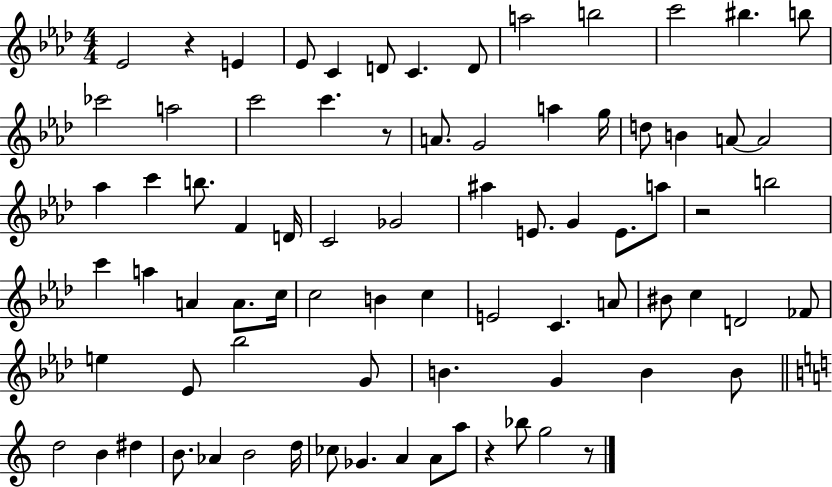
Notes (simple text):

Eb4/h R/q E4/q Eb4/e C4/q D4/e C4/q. D4/e A5/h B5/h C6/h B#5/q. B5/e Cb6/h A5/h C6/h C6/q. R/e A4/e. G4/h A5/q G5/s D5/e B4/q A4/e A4/h Ab5/q C6/q B5/e. F4/q D4/s C4/h Gb4/h A#5/q E4/e. G4/q E4/e. A5/e R/h B5/h C6/q A5/q A4/q A4/e. C5/s C5/h B4/q C5/q E4/h C4/q. A4/e B#4/e C5/q D4/h Fb4/e E5/q Eb4/e Bb5/h G4/e B4/q. G4/q B4/q B4/e D5/h B4/q D#5/q B4/e. Ab4/q B4/h D5/s Cb5/e Gb4/q. A4/q A4/e A5/e R/q Bb5/e G5/h R/e